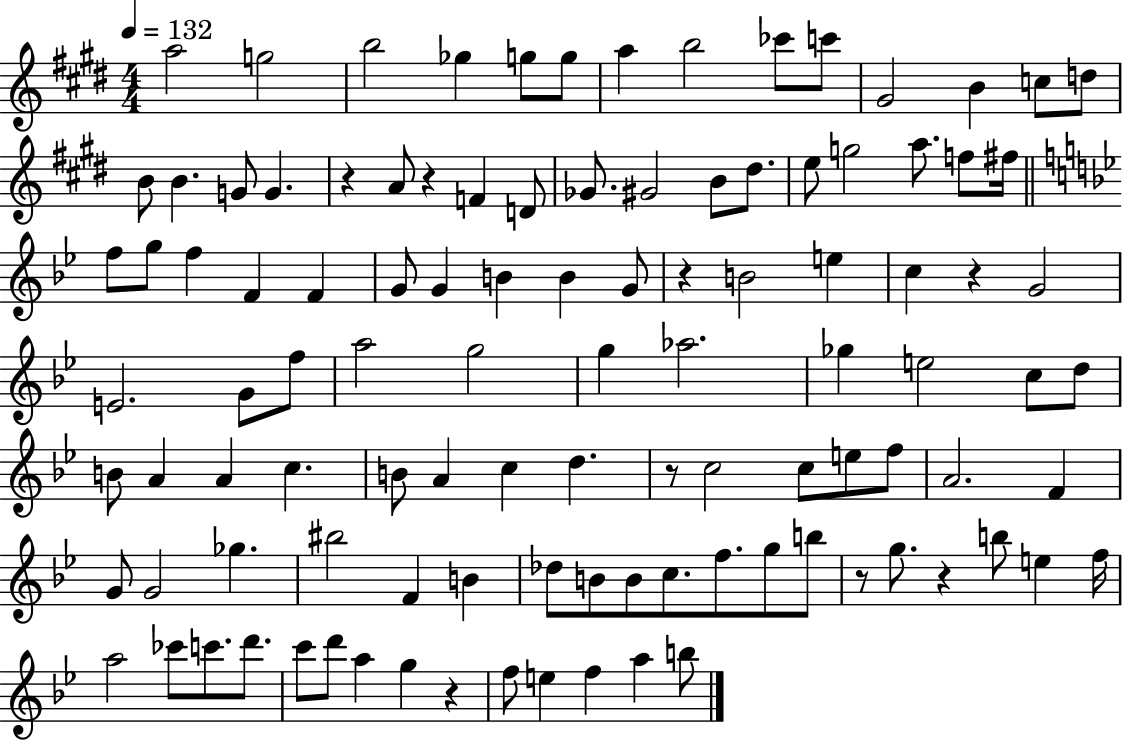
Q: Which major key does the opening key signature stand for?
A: E major